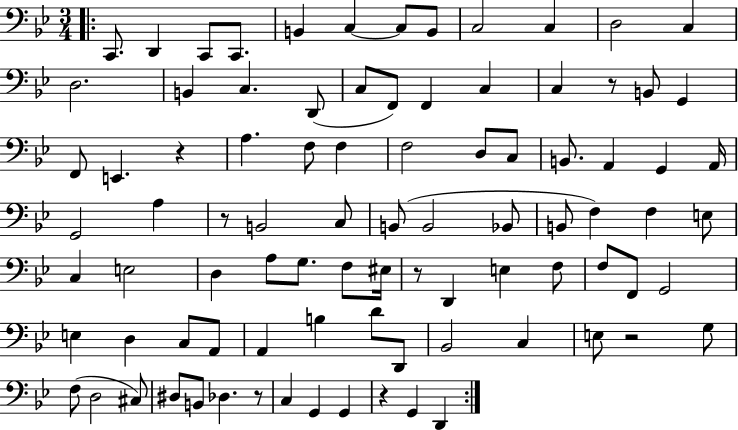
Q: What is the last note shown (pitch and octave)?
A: D2